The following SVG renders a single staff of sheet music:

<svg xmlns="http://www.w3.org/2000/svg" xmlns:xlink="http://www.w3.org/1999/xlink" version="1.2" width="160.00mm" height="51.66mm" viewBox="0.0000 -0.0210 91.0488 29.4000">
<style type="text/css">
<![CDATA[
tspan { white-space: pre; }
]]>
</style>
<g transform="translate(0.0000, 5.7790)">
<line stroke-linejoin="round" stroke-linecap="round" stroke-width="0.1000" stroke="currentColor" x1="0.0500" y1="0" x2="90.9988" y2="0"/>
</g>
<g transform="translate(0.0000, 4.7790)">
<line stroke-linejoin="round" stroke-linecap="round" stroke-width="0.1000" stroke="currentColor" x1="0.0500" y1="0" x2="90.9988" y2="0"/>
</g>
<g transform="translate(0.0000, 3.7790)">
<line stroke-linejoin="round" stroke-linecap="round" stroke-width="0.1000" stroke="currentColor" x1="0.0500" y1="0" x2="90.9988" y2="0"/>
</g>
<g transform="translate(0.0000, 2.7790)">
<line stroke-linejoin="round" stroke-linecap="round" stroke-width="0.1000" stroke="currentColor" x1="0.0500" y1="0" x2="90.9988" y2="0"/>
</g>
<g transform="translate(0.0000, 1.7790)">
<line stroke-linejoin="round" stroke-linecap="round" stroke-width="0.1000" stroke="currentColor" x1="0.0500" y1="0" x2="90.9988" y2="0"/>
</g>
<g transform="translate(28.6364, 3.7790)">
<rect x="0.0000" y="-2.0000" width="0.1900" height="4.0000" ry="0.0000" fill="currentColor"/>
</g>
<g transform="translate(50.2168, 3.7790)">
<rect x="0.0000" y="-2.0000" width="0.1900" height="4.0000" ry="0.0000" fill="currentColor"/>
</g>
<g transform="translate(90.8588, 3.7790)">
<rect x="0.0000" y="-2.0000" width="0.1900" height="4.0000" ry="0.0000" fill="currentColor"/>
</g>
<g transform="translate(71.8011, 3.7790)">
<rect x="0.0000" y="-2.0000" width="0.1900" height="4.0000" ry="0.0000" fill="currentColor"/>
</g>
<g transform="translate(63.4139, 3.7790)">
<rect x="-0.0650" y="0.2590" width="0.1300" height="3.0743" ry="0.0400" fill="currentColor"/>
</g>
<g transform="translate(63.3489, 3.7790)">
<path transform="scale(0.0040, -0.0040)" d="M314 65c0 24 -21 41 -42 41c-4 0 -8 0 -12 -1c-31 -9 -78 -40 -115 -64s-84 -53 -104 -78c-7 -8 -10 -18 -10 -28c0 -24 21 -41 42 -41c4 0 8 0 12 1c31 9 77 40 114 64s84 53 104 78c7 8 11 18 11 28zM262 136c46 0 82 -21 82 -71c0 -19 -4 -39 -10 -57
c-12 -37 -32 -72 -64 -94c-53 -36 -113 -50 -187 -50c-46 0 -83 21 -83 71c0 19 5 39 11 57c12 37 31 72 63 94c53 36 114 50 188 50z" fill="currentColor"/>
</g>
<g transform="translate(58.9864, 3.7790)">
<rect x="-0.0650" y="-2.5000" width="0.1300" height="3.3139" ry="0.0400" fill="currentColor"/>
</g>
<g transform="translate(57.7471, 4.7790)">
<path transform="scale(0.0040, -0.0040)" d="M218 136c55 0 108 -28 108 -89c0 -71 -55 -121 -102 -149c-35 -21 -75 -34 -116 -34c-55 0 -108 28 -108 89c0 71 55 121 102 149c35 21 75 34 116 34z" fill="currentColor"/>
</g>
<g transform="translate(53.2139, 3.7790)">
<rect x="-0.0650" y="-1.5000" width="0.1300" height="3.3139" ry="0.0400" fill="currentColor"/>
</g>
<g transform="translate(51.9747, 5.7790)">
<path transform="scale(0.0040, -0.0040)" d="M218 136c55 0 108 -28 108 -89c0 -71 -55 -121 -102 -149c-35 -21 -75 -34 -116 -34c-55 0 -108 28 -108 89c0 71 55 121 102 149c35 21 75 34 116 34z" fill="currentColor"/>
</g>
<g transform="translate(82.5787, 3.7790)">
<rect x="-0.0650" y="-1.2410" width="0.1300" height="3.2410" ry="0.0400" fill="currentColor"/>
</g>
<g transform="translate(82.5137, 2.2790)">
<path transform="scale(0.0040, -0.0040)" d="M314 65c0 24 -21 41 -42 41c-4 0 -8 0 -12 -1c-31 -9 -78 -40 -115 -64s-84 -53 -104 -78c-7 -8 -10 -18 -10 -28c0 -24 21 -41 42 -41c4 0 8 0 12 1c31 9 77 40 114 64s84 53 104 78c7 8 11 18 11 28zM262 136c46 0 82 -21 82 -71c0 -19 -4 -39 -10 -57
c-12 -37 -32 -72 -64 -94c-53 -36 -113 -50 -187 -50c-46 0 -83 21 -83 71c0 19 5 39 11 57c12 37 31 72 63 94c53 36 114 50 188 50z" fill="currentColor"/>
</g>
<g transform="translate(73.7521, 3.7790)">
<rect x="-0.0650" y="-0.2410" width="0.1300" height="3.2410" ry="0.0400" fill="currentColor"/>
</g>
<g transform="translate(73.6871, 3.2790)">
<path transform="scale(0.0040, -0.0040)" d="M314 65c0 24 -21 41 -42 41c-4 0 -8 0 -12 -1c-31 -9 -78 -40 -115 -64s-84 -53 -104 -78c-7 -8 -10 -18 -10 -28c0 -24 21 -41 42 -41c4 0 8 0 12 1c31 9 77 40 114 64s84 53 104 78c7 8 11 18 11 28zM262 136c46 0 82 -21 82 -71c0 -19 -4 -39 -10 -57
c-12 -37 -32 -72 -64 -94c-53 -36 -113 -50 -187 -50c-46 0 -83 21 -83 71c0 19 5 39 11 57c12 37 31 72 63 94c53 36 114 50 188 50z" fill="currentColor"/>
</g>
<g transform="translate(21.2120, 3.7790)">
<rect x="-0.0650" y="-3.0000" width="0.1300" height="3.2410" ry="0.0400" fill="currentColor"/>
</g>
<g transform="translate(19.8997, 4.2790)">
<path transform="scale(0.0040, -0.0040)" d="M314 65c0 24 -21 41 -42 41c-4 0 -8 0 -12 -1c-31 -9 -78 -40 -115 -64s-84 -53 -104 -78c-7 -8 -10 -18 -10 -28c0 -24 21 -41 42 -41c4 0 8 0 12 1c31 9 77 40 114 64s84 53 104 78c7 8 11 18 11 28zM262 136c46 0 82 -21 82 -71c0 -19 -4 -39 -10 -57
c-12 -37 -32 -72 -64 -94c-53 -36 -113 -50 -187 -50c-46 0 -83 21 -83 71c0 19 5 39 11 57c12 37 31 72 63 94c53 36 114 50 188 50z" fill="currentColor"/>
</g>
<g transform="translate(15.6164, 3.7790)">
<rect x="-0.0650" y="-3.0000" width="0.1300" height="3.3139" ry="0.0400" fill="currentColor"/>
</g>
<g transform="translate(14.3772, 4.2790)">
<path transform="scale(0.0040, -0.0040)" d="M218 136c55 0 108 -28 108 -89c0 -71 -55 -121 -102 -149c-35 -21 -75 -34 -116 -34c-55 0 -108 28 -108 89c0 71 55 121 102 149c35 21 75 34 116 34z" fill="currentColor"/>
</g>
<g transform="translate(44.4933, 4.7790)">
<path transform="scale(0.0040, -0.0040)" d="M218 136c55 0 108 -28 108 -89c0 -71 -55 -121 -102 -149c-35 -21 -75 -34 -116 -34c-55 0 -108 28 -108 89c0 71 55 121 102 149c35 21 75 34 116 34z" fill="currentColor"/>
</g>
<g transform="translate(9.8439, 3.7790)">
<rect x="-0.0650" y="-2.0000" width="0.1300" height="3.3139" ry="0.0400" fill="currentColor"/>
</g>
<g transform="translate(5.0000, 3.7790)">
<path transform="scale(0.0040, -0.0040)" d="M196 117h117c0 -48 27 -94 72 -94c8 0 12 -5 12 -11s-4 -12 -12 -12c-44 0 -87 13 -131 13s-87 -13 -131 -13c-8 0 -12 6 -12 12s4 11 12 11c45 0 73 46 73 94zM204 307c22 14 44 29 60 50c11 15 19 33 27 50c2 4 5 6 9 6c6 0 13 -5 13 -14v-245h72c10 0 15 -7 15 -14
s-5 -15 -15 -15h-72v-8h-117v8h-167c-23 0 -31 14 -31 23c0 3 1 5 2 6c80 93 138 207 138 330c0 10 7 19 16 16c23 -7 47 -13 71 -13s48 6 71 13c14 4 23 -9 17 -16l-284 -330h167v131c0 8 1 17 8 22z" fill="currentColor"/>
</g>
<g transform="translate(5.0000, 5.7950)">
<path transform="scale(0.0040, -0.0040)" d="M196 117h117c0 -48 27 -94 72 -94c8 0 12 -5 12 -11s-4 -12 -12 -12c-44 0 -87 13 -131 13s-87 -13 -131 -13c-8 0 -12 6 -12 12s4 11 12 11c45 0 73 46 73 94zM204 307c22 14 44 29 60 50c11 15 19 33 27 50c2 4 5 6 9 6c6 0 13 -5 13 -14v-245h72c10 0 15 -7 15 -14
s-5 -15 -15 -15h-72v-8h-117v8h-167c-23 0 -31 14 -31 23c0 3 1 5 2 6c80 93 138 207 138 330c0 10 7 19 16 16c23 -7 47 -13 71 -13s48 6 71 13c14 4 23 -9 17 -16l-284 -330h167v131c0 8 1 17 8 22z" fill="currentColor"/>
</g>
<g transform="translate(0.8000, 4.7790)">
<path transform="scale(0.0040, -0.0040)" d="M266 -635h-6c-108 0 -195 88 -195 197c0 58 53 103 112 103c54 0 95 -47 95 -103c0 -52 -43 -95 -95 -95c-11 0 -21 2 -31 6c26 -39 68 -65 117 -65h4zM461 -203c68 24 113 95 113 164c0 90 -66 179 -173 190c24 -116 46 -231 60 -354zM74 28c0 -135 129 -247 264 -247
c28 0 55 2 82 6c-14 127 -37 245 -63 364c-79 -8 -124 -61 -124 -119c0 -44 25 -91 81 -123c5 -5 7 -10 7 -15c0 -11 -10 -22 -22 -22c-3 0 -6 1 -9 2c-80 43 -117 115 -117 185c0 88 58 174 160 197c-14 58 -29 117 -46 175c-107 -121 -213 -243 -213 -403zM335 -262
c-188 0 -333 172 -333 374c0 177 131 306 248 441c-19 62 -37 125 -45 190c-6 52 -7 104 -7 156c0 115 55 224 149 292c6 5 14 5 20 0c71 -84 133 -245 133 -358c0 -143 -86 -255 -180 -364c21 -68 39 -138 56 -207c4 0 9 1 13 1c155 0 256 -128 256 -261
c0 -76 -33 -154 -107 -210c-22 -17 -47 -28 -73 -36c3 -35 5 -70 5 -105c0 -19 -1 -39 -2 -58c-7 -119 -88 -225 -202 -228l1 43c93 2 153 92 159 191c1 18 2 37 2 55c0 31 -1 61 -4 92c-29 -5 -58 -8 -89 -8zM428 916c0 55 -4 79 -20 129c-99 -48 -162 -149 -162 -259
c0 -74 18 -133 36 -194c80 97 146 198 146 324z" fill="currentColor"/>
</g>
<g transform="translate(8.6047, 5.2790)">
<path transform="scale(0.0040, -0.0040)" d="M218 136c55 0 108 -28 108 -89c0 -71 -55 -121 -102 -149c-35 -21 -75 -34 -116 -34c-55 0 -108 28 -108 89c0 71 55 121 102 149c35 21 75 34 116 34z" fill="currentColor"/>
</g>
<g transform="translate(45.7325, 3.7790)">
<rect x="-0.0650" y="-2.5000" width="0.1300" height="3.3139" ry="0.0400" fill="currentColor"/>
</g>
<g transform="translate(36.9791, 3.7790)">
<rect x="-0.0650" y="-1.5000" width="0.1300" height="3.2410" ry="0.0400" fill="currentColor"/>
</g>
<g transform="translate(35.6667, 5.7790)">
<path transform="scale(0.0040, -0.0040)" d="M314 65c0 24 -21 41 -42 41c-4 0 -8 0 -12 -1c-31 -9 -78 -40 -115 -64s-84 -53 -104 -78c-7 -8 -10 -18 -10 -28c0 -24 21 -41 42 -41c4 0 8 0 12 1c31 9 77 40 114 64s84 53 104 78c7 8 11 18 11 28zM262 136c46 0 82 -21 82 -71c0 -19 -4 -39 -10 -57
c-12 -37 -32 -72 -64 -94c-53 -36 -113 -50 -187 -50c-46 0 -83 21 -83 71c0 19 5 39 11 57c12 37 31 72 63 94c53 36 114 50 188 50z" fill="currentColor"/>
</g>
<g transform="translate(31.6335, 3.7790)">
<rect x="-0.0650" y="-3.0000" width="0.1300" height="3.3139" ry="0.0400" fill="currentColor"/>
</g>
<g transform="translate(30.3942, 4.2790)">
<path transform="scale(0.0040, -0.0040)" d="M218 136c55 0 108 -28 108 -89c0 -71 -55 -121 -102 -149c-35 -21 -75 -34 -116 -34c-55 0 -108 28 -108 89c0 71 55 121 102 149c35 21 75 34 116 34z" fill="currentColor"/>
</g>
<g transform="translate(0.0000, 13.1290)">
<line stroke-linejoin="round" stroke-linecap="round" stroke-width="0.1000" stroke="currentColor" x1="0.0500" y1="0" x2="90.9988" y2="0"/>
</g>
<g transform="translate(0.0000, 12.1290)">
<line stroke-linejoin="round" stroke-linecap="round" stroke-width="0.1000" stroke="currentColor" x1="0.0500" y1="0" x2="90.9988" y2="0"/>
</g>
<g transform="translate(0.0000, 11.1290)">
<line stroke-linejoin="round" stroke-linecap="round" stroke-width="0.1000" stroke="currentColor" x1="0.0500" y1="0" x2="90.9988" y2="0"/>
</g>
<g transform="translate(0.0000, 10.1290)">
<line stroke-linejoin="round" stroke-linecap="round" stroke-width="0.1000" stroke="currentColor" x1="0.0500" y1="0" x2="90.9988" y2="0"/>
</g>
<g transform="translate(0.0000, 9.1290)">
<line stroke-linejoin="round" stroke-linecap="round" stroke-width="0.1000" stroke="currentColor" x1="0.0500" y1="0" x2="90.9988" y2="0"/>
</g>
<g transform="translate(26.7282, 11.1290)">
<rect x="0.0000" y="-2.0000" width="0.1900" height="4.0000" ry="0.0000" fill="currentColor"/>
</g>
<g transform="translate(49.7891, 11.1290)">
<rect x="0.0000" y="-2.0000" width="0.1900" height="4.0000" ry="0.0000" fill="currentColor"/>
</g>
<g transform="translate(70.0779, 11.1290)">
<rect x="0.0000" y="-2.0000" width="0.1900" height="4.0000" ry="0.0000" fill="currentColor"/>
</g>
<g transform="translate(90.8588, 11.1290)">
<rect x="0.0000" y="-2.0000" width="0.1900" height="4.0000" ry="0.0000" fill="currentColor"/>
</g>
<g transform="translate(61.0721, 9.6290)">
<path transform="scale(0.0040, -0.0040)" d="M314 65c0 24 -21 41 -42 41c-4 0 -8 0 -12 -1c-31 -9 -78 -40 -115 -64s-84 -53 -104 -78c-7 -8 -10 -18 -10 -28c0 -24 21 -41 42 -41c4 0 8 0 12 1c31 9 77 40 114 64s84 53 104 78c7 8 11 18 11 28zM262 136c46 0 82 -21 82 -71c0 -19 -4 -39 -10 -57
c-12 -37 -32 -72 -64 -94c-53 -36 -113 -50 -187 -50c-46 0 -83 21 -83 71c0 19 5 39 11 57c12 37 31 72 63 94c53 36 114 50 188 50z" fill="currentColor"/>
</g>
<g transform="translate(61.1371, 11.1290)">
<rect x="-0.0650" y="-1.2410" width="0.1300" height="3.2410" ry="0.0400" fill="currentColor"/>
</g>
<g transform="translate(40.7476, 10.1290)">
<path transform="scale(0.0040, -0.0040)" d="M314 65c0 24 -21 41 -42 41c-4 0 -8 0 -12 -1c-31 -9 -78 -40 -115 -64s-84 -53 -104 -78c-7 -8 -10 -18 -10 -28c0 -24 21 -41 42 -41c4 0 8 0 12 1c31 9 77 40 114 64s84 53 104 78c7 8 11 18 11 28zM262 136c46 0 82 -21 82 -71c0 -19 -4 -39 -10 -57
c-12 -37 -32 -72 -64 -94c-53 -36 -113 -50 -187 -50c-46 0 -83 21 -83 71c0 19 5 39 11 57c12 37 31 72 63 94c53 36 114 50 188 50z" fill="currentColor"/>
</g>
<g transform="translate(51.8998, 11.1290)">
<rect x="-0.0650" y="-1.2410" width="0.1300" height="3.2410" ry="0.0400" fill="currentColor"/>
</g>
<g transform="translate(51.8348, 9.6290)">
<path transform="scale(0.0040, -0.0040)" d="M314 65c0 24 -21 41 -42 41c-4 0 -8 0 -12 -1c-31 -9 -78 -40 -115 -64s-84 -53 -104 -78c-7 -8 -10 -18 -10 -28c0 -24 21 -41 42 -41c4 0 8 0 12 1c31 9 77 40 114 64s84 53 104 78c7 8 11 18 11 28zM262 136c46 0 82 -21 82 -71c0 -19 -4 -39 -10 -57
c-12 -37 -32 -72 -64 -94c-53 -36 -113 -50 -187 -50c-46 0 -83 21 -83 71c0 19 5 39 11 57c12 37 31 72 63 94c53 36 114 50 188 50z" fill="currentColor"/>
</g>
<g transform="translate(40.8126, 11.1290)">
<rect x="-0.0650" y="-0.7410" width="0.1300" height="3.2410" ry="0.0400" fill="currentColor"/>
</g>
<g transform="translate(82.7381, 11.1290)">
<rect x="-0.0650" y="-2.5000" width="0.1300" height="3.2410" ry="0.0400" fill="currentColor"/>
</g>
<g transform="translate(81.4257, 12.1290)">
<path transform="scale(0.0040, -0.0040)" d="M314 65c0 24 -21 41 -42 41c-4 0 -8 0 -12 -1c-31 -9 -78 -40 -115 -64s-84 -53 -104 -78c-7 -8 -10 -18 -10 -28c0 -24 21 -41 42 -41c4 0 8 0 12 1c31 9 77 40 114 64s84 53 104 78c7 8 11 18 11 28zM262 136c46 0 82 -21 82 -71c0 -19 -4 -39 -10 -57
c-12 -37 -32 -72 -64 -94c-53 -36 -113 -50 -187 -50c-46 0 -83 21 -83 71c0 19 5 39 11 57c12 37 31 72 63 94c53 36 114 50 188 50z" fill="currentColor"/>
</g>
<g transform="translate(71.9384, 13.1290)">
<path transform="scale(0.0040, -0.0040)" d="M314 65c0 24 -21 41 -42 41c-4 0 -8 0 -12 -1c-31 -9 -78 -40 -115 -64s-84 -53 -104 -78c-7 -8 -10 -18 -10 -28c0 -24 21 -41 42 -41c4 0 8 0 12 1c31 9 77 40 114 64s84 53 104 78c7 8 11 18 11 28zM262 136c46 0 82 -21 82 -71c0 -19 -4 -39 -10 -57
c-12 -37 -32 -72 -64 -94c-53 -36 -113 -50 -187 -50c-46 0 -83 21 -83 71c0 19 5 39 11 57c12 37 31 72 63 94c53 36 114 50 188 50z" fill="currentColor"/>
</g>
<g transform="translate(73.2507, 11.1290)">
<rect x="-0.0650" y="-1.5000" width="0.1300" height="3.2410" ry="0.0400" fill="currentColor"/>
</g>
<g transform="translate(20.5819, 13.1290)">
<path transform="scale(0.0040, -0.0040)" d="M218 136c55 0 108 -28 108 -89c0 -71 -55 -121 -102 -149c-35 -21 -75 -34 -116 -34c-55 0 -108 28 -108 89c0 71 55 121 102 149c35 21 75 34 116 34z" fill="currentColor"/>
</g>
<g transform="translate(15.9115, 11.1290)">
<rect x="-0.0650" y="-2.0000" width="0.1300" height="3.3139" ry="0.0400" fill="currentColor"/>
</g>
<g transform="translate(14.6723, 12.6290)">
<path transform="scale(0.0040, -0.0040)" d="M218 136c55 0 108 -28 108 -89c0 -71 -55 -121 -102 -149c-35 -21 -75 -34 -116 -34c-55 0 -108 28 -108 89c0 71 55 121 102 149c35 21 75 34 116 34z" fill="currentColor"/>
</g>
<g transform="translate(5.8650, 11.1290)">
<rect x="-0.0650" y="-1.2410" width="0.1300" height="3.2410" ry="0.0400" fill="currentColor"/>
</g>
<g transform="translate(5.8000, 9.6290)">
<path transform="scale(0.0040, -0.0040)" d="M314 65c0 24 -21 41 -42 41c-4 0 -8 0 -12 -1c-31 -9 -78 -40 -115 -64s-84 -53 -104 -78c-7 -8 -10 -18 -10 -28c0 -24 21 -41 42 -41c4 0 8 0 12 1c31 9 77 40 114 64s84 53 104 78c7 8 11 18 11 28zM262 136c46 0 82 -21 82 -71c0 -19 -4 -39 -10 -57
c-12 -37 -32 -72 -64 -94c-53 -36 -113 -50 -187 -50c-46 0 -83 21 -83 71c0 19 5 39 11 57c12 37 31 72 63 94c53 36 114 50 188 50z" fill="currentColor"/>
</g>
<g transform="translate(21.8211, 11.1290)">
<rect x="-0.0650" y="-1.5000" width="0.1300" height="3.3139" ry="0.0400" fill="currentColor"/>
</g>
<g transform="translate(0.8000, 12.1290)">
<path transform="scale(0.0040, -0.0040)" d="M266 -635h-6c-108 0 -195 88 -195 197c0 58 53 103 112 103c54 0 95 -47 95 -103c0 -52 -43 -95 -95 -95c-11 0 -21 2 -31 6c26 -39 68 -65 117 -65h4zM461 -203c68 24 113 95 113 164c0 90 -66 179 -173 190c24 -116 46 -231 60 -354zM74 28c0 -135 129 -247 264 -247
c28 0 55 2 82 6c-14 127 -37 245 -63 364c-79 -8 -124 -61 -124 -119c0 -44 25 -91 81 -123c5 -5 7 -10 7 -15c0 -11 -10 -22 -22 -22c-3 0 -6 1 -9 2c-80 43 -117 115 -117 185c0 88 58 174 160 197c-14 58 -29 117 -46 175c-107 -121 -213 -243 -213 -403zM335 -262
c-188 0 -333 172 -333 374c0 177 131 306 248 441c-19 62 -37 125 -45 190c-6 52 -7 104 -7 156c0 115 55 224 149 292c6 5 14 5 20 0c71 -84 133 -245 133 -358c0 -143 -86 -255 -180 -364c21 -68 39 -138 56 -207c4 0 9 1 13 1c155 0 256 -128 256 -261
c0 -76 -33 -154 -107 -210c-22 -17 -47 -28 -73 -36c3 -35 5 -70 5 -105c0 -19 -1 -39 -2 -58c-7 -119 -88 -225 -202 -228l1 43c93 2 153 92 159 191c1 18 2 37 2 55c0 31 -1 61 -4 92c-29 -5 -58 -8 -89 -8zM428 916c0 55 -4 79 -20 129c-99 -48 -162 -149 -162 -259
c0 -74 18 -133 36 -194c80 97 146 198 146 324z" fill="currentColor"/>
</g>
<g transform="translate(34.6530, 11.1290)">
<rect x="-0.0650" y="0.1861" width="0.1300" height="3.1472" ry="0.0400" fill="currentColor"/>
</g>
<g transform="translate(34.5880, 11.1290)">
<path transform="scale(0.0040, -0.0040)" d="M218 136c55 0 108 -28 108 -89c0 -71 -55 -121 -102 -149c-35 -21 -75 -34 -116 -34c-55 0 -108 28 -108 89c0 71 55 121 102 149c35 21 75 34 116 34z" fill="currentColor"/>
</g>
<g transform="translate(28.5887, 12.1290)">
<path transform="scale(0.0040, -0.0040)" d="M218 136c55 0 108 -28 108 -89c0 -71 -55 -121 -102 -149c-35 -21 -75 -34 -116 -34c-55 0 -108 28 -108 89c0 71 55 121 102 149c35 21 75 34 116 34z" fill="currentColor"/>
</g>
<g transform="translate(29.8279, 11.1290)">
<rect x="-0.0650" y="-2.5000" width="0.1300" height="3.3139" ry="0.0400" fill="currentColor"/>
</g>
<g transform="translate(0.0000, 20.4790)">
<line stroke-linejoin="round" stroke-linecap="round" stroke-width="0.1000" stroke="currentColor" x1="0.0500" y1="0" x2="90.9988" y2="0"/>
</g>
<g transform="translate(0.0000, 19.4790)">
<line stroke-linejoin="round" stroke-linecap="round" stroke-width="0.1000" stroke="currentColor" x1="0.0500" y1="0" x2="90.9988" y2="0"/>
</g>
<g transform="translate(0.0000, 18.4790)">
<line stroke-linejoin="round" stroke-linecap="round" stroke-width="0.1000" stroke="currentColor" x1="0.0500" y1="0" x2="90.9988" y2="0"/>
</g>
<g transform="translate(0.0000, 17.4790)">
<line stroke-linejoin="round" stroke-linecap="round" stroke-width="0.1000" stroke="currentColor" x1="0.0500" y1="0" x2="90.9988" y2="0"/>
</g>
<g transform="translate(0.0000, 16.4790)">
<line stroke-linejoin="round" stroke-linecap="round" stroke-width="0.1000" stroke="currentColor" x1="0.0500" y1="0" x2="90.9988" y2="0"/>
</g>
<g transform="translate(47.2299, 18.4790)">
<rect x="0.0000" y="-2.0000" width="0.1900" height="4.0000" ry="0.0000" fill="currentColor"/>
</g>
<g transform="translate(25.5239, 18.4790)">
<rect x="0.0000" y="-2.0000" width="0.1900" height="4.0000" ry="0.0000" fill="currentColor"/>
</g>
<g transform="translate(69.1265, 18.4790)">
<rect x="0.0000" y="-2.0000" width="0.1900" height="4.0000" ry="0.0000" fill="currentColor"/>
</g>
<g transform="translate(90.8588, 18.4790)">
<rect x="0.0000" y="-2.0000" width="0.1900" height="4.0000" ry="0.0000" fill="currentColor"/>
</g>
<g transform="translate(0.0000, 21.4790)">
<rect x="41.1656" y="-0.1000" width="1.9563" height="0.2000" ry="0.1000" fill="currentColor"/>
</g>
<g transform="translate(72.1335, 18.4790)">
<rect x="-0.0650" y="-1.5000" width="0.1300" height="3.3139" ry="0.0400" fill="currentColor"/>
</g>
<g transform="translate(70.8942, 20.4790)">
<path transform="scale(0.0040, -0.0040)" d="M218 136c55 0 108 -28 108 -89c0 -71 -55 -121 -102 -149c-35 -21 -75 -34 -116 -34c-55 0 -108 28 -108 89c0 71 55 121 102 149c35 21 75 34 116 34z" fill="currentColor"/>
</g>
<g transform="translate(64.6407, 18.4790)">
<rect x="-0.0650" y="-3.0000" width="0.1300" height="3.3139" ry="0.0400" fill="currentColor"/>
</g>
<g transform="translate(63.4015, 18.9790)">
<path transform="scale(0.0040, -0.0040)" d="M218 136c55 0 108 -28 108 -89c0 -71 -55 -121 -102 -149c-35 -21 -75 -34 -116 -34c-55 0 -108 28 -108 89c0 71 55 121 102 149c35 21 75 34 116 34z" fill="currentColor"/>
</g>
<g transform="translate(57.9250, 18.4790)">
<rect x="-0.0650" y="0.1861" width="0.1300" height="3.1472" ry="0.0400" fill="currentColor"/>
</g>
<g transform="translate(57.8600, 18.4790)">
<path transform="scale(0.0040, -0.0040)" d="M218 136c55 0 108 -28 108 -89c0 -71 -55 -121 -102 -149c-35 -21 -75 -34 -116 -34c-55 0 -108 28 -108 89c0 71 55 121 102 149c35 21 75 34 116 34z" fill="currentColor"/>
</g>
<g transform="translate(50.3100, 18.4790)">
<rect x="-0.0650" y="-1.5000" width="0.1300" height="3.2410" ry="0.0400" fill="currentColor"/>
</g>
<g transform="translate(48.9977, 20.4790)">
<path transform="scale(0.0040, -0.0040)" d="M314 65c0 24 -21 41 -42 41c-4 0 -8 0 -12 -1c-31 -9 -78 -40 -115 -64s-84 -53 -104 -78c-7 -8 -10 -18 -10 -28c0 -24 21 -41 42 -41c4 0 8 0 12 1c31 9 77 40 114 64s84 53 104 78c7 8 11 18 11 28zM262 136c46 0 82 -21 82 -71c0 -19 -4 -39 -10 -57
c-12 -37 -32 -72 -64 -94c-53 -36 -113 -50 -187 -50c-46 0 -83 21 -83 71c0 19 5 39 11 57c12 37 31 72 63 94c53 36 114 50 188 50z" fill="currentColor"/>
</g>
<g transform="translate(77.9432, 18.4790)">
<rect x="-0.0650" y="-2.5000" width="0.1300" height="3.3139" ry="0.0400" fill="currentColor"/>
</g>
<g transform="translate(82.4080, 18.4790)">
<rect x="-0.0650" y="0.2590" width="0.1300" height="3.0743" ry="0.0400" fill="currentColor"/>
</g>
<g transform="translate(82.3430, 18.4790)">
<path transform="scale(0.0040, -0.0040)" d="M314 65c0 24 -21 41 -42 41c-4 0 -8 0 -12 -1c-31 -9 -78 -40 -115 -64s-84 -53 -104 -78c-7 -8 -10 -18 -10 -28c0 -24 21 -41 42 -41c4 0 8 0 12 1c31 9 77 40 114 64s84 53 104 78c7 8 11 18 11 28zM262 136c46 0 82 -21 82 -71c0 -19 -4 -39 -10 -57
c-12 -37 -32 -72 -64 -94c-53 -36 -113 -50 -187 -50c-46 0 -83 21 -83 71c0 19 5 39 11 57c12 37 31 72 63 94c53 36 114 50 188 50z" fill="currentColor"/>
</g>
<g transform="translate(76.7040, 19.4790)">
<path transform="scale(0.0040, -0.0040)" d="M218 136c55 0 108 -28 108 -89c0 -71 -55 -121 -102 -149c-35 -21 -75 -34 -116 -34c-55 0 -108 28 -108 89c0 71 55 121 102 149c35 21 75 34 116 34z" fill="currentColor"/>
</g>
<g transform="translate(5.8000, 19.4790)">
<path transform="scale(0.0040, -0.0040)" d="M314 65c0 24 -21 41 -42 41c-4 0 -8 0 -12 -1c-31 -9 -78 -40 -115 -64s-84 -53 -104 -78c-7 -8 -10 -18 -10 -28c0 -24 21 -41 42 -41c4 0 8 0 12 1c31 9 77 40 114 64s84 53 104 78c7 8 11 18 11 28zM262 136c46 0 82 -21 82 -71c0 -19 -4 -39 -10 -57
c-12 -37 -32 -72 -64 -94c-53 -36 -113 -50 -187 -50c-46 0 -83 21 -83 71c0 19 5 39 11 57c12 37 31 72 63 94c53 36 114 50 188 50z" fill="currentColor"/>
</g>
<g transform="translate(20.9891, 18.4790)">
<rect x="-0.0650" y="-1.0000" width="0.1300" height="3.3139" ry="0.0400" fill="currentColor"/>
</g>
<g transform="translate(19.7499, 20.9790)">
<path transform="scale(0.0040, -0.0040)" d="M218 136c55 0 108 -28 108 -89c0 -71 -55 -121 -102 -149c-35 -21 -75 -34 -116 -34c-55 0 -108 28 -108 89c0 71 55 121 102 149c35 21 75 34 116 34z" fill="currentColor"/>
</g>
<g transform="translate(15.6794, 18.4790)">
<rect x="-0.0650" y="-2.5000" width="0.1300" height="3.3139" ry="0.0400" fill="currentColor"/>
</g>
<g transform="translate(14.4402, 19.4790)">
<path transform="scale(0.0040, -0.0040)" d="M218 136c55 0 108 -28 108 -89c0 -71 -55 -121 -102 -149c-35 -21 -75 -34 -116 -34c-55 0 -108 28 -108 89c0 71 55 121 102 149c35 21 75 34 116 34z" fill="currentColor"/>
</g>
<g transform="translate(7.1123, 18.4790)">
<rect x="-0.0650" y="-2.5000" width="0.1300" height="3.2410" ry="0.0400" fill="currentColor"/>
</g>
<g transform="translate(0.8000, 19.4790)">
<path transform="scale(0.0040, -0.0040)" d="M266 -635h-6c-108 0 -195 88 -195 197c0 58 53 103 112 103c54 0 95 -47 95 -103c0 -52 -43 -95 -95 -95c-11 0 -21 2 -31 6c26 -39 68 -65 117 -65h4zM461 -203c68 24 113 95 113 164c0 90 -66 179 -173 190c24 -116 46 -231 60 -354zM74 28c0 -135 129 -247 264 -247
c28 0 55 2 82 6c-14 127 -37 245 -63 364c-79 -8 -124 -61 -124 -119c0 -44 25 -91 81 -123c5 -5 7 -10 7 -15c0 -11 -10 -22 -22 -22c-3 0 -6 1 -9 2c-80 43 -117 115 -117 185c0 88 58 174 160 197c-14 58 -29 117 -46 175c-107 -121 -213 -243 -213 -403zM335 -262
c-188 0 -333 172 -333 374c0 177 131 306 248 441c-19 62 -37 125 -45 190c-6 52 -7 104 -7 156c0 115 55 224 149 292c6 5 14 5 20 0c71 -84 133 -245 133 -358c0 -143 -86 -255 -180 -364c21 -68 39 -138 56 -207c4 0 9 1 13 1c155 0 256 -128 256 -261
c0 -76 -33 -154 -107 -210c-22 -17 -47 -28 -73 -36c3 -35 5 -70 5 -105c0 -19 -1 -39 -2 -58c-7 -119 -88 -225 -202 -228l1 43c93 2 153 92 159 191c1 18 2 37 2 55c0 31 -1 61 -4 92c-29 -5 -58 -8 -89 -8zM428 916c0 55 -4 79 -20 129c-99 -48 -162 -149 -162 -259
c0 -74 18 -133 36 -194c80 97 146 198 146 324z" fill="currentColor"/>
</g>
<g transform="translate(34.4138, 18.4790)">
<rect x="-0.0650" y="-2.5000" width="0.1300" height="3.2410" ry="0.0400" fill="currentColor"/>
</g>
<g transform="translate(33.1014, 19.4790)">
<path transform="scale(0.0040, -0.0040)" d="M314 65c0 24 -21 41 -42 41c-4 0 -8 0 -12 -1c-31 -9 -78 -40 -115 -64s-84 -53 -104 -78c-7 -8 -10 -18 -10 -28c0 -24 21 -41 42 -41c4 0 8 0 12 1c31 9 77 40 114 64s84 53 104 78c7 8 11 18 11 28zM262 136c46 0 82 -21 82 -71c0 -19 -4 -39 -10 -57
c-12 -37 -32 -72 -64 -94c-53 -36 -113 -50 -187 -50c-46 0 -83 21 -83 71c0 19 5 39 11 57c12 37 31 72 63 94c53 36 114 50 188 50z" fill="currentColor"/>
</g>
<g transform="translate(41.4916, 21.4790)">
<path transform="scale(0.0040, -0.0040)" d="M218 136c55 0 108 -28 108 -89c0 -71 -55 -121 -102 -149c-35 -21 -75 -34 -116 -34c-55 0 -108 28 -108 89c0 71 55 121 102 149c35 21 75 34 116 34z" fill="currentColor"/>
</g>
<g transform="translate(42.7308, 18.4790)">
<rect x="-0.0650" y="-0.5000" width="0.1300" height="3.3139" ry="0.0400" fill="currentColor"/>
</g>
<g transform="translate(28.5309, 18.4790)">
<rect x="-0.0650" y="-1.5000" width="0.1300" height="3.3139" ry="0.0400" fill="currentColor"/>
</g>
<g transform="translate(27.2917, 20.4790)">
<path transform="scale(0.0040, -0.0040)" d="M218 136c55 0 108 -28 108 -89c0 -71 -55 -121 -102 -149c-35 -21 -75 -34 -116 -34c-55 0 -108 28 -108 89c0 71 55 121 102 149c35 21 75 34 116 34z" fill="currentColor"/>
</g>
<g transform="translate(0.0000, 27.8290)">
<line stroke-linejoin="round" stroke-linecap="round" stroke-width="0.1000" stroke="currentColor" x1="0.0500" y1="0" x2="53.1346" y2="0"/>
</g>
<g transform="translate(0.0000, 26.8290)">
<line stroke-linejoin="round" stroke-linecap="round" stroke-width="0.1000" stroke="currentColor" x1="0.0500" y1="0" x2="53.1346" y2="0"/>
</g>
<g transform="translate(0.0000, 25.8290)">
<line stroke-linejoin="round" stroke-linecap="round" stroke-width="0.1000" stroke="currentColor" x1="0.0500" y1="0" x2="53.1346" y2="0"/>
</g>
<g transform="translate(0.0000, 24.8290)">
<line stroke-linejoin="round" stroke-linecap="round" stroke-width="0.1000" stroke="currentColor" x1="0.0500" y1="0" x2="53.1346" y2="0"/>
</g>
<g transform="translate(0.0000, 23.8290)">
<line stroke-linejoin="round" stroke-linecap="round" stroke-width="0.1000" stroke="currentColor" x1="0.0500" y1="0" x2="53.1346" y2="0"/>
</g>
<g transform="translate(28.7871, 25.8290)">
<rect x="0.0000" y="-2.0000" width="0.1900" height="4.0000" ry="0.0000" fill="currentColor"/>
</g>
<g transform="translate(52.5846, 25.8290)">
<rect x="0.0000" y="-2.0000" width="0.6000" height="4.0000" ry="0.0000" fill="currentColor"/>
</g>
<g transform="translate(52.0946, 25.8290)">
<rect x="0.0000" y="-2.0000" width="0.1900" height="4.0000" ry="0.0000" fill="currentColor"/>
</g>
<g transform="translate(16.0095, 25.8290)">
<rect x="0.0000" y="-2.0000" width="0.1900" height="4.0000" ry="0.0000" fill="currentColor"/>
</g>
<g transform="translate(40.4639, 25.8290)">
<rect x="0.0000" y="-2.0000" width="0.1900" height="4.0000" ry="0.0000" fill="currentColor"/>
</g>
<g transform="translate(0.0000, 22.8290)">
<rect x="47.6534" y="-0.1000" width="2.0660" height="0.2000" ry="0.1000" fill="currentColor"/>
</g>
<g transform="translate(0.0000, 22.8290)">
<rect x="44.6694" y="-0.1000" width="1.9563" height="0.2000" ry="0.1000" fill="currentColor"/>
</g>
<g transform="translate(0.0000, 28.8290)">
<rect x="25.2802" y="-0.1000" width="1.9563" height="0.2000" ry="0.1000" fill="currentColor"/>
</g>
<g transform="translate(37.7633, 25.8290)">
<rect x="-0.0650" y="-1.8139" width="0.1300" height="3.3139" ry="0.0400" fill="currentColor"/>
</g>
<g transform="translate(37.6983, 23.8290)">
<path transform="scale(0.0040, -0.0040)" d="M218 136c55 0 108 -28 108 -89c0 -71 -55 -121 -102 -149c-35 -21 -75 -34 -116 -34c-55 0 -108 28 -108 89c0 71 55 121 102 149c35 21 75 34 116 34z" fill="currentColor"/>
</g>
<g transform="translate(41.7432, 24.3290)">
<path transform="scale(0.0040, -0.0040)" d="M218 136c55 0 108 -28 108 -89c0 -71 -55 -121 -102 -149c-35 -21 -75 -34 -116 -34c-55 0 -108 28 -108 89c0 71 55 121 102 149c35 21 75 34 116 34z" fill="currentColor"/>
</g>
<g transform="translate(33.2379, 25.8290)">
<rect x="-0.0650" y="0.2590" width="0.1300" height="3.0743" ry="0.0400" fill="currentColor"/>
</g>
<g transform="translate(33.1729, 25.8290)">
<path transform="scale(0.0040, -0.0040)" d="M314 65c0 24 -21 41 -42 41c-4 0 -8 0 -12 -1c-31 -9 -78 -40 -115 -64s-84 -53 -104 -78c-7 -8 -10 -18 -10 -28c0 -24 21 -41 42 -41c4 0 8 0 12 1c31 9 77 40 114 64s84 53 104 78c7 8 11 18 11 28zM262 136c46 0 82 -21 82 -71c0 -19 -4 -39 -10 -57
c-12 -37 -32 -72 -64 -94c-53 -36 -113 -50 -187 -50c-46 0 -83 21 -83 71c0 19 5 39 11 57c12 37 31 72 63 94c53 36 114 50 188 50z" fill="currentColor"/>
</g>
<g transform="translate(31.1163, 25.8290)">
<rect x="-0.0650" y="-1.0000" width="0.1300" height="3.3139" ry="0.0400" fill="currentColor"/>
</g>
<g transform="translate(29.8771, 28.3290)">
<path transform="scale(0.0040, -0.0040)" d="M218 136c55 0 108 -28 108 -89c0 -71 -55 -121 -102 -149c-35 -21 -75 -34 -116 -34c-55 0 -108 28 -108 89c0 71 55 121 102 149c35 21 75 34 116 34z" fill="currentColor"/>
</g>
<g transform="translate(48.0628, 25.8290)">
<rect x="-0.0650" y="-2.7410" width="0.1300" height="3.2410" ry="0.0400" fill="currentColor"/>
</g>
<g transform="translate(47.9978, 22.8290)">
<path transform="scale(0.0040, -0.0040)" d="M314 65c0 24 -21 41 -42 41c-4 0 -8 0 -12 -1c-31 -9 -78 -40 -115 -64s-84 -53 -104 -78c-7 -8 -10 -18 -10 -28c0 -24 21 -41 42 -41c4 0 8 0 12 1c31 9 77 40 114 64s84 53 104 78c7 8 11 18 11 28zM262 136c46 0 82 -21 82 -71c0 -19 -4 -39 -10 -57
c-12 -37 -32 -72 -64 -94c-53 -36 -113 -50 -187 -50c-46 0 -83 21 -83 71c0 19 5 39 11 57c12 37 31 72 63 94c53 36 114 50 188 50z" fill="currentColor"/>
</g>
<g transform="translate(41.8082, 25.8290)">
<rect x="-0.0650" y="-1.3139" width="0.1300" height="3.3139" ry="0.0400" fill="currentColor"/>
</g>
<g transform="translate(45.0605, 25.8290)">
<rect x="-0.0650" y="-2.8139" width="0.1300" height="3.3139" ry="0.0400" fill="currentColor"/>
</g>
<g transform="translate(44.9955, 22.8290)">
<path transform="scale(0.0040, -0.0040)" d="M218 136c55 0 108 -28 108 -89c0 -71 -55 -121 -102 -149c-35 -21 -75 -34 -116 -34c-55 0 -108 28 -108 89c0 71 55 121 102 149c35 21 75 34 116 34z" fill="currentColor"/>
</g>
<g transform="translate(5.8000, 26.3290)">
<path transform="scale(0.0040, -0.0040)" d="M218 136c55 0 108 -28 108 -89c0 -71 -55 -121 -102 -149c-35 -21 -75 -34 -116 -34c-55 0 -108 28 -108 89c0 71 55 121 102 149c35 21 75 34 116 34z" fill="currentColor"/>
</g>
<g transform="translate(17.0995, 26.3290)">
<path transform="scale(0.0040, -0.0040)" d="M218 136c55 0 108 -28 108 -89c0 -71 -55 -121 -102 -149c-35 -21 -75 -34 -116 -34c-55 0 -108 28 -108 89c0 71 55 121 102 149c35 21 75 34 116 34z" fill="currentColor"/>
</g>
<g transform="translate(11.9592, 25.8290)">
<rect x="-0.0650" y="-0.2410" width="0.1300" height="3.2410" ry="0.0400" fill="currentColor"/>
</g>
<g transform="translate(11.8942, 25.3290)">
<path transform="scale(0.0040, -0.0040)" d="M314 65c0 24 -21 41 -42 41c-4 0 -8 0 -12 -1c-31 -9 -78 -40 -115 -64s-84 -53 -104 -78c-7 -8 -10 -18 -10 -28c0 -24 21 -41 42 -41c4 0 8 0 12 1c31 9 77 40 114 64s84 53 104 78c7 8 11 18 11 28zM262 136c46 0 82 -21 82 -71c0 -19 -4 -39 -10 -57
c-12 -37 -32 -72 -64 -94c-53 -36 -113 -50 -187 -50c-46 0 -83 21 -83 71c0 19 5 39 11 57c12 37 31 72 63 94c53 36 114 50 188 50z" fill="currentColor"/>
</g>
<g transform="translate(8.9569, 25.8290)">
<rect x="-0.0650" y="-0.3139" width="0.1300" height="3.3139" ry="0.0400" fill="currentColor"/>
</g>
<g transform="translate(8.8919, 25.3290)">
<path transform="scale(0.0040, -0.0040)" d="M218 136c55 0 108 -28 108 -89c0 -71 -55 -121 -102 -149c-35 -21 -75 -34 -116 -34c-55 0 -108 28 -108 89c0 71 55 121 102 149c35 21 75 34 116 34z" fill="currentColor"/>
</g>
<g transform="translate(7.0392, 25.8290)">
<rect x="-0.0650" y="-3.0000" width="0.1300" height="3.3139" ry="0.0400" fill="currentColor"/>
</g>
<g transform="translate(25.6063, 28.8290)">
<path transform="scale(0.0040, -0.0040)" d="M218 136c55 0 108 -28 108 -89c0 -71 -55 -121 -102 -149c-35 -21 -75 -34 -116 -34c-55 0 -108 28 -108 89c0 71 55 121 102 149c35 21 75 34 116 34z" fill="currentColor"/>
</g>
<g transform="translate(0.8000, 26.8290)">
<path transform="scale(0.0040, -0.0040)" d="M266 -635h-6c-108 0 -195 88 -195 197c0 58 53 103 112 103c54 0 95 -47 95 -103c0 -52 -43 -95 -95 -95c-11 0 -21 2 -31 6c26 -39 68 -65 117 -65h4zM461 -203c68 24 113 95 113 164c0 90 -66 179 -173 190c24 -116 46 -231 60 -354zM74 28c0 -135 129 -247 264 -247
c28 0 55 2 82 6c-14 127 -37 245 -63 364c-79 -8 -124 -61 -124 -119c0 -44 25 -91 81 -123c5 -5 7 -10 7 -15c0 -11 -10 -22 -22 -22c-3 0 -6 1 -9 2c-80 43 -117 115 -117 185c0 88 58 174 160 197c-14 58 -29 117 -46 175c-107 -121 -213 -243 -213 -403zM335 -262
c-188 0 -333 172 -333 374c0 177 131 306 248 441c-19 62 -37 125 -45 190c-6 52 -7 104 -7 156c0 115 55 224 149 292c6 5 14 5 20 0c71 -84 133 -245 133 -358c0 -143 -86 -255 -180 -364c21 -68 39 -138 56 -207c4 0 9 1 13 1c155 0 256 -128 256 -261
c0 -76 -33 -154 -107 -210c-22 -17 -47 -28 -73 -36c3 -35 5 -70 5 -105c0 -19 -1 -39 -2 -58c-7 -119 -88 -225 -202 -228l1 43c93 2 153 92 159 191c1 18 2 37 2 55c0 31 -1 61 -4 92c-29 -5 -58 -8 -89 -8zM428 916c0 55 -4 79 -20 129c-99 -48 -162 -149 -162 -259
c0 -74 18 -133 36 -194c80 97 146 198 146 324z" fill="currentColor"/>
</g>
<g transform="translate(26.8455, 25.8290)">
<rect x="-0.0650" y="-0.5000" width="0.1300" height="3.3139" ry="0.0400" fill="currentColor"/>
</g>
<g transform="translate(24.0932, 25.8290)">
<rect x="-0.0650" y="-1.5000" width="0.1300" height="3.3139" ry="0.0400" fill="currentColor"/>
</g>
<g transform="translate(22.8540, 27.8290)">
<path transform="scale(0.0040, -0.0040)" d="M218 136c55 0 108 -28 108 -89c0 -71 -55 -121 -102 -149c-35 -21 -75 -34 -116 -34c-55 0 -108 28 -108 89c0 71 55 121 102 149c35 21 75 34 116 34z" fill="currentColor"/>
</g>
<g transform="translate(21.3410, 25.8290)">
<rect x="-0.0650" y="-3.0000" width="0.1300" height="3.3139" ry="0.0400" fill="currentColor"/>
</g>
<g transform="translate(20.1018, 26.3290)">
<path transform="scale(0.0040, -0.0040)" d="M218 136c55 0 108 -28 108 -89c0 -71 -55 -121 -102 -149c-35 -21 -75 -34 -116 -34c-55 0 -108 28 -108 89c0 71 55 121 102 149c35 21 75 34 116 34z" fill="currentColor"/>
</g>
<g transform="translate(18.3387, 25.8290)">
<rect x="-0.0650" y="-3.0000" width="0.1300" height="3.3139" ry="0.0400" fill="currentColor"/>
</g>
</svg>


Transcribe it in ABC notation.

X:1
T:
M:4/4
L:1/8
K:C
F2 A2 A4 | A2 E4 G2 | E2 G2 B4 | c4 e4 |
e4 F2 E2 | G2 B2 d4 | e4 e4 | E4 G4 |
G4 G2 D2 | E2 G4 C2 | E4 B2 A2 | E2 G2 B4 |
A2 c2 c4 | A2 A2 E2 C2 | D2 B4 f2 | e2 a2 a4 |]